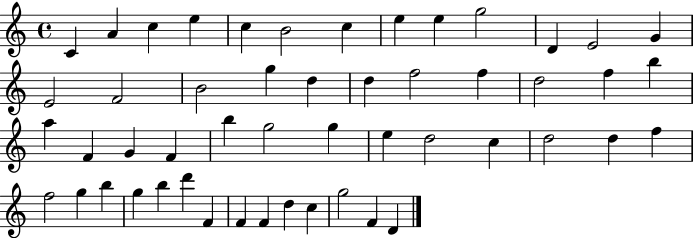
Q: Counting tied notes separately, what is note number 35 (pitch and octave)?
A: D5